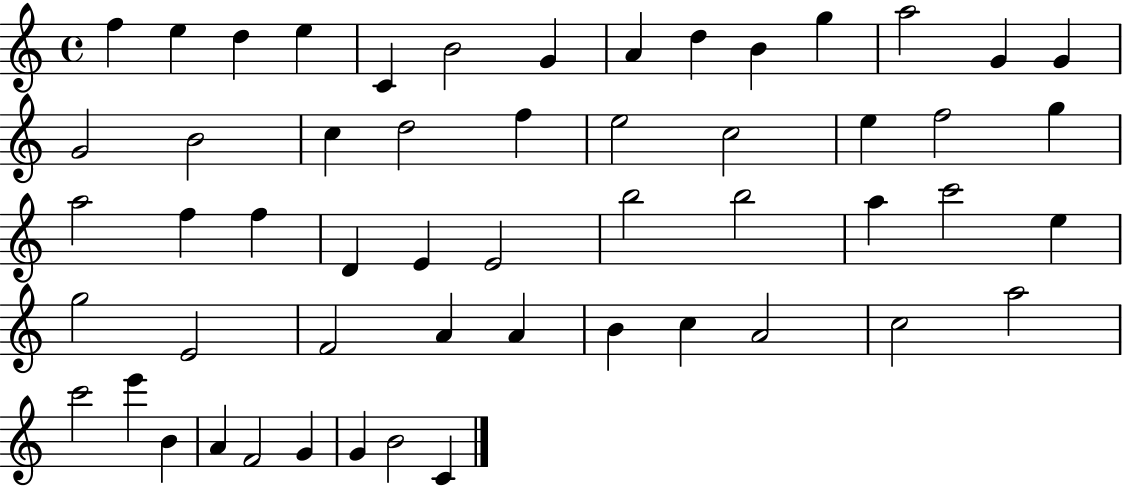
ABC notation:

X:1
T:
M:C
L:1/8
K:C
f2 e2 d2 e2 | C2 B4 G2 | A2 d2 B2 g2 | a4 G2 G2 |
G4 B4 | c2 d4 f2 | e4 c4 | e2 f4 g2 |
a4 f2 f2 | D2 E2 E4 | b4 b4 | a2 c'4 e2 |
g4 E4 | F4 A2 A2 | B2 c2 A4 | c4 a4 |
c'4 e'2 B2 | A2 F4 G2 | G2 B4 C2 |]